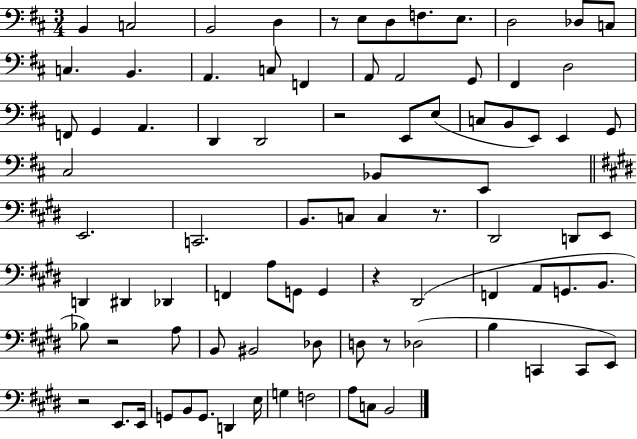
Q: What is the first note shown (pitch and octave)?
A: B2